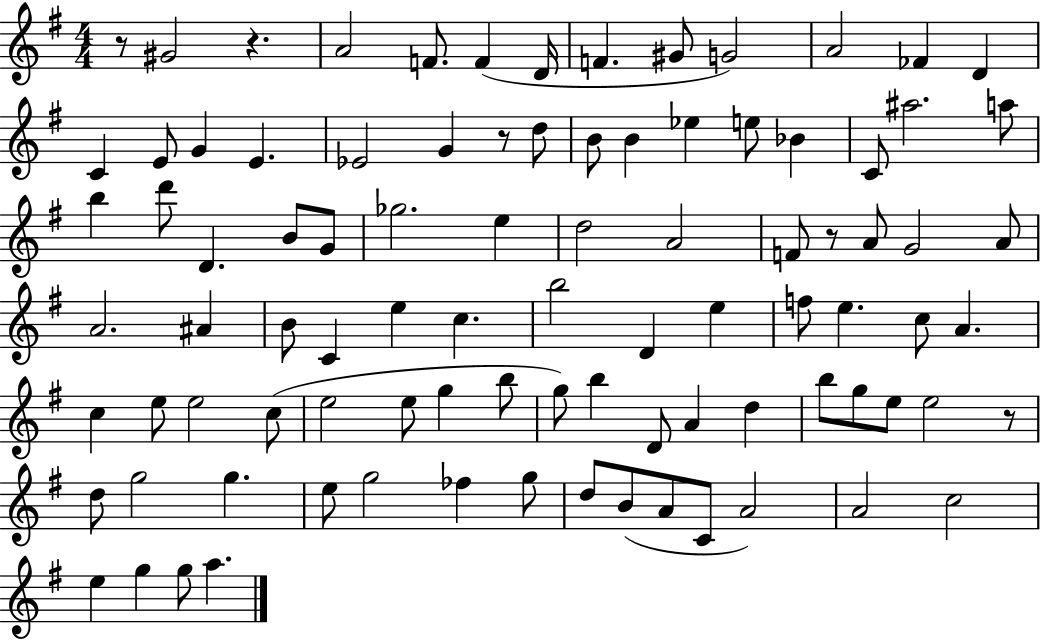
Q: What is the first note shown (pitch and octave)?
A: G#4